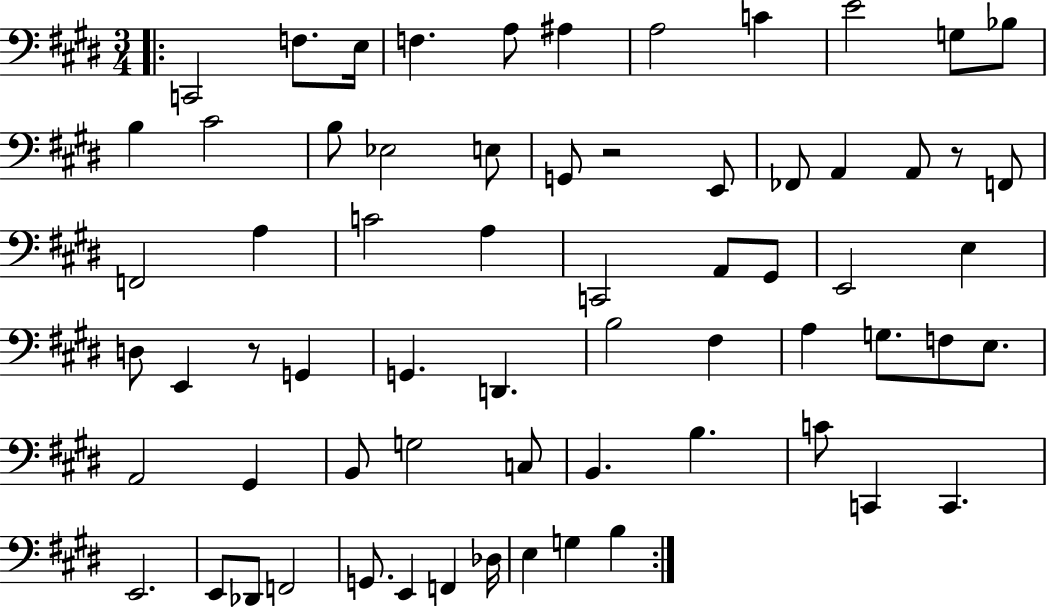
C2/h F3/e. E3/s F3/q. A3/e A#3/q A3/h C4/q E4/h G3/e Bb3/e B3/q C#4/h B3/e Eb3/h E3/e G2/e R/h E2/e Fb2/e A2/q A2/e R/e F2/e F2/h A3/q C4/h A3/q C2/h A2/e G#2/e E2/h E3/q D3/e E2/q R/e G2/q G2/q. D2/q. B3/h F#3/q A3/q G3/e. F3/e E3/e. A2/h G#2/q B2/e G3/h C3/e B2/q. B3/q. C4/e C2/q C2/q. E2/h. E2/e Db2/e F2/h G2/e. E2/q F2/q Db3/s E3/q G3/q B3/q